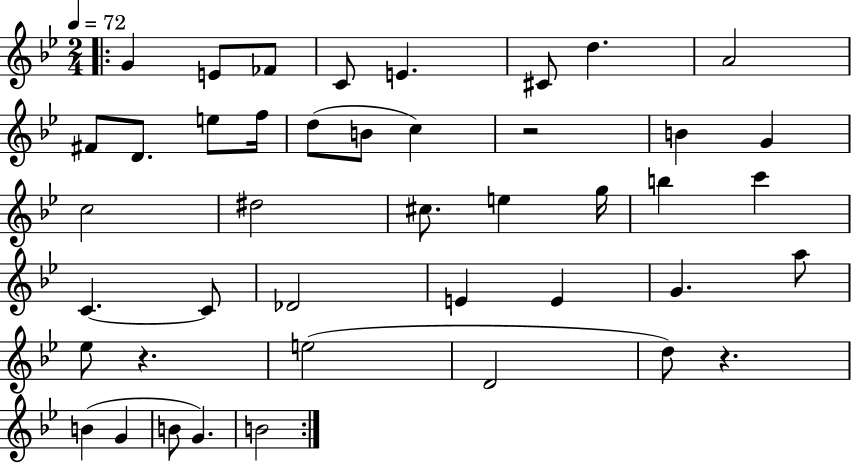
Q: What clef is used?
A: treble